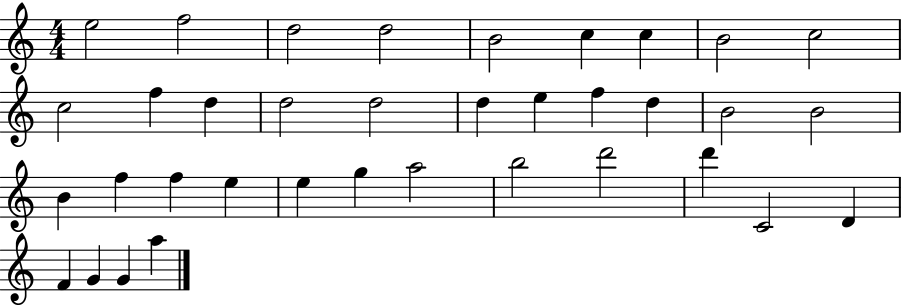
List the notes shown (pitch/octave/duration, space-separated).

E5/h F5/h D5/h D5/h B4/h C5/q C5/q B4/h C5/h C5/h F5/q D5/q D5/h D5/h D5/q E5/q F5/q D5/q B4/h B4/h B4/q F5/q F5/q E5/q E5/q G5/q A5/h B5/h D6/h D6/q C4/h D4/q F4/q G4/q G4/q A5/q